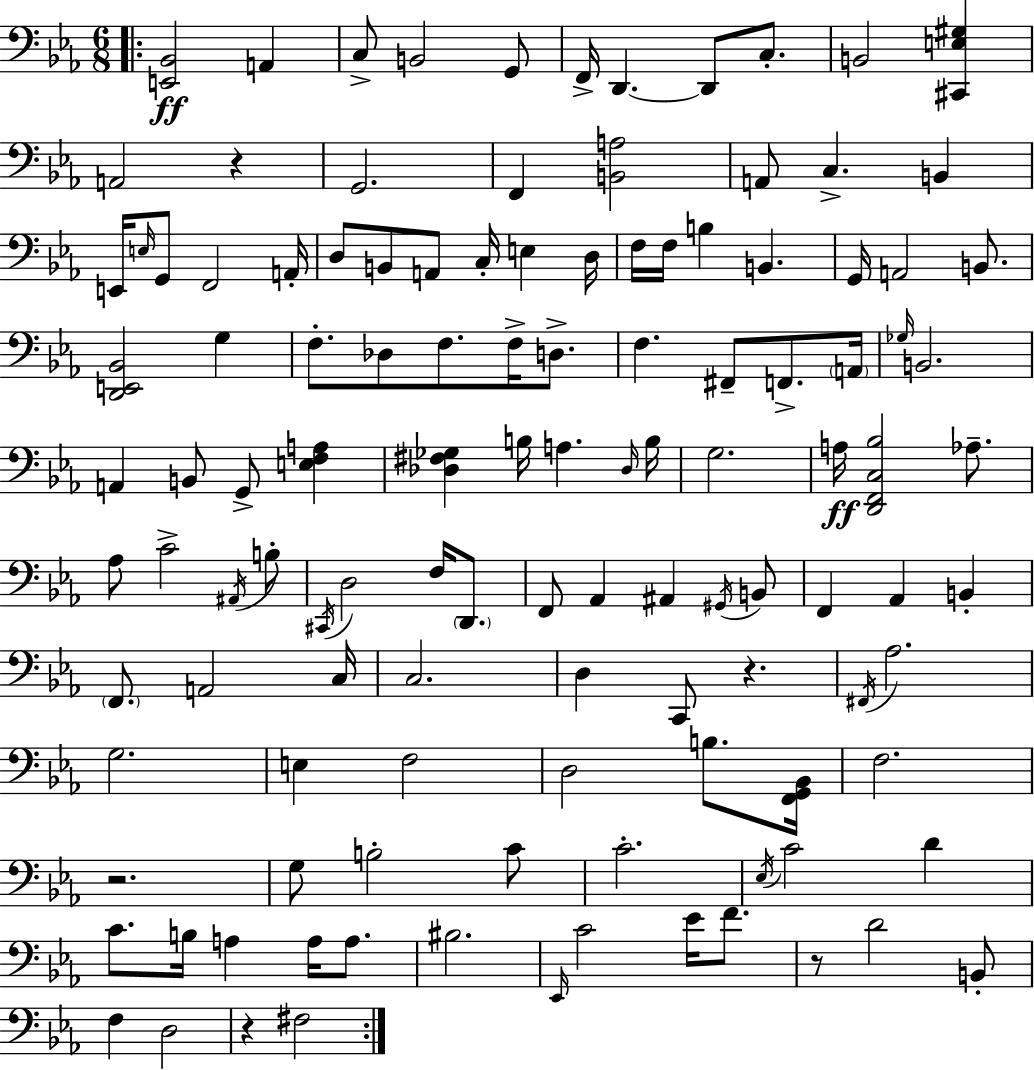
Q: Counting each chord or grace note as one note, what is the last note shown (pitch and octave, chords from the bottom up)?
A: F#3